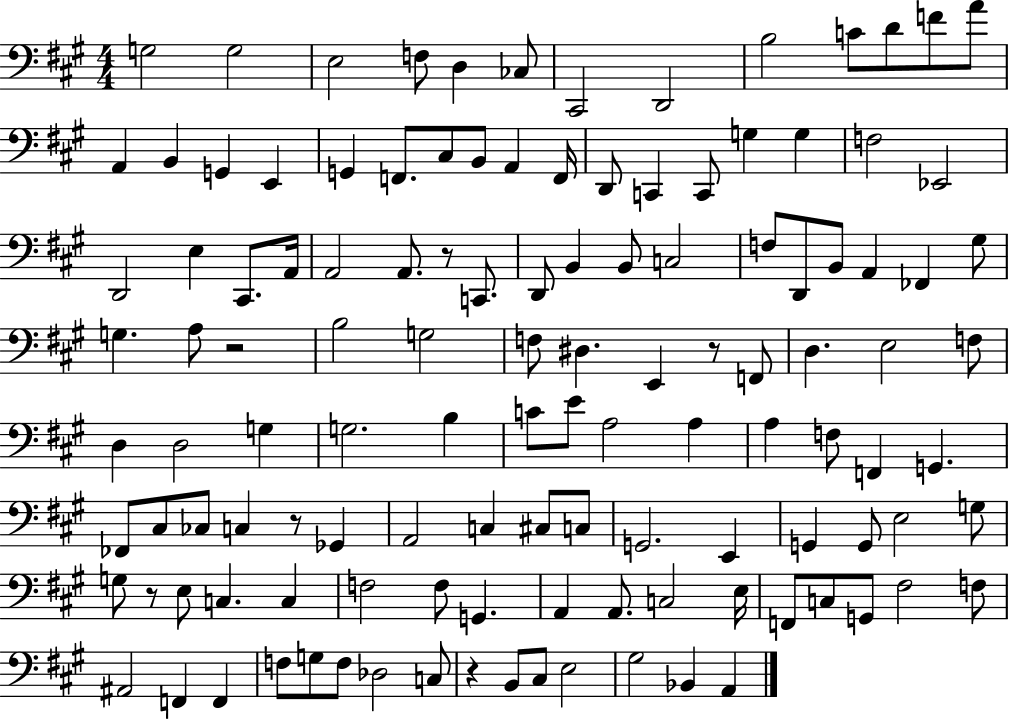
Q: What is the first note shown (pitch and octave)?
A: G3